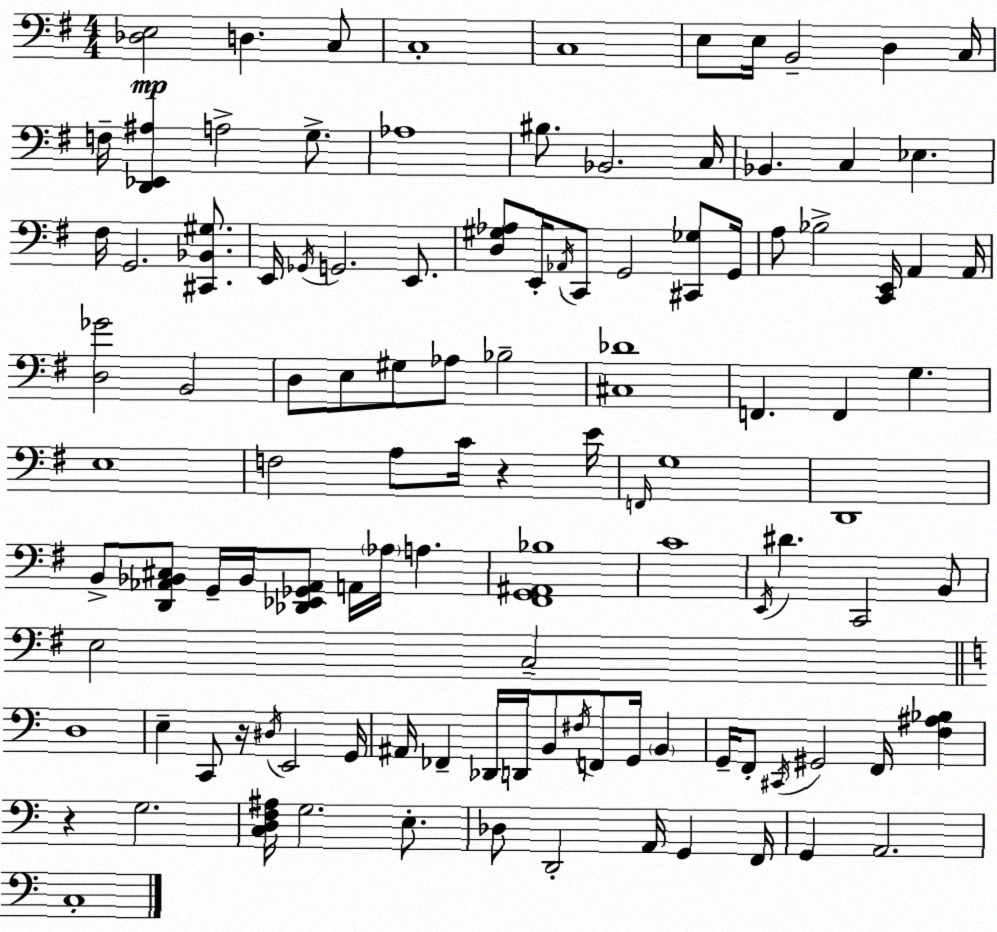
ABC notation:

X:1
T:
M:4/4
L:1/8
K:G clef=bass
!mp![_D,E,]4 =D,3 C, | .C,8 | C,8 | E, E,/2 !tenuto!B,,4 D,2 C,/2 |
!tenuto!=F,/2 [D,,_E,,^A,]2 !accent!=A,4 !accent!G,3/2 | _A,8 | ^B,3/2 _B,,6 C,/2 | _B,,3 C,2 _E,3 |
F,/2 G,,6 [^C,,_B,,^G,]3/2 | E,,/2 {/_G,,/2} =G,,6 E,,3/2 | [D,^G,_A,] .E,,/2 {/_A,,/2} C,, =G,,4 [^C,,_G,] =G,,/2 | A, !accent!_B,4 [C,,E,,]/2 A,,2 A,,/2 |
[D,_G]4 B,,4 | D, E, ^G, _A, !tenuto!_B,4 | [^C,_D]8 | =F,,3 =F,,2 G,3 |
E,8 | =F,4 A, C/2 z2 E/2 | {=F,,/2} G,8 | D,,8 |
!accent!B,, [D,,_A,,_B,,^C,] !tenuto!G,,/2 _B,,/2 [_D,,_E,,_G,,_A,,] =A,,/2 _A,/2 =A,3 | [F,,G,,^A,,_B,]8 | C8 | {/E,,/2} ^D3 C,,4 B,, |
E,4 !tenuto!C,4 ||
K:C clef=bass
D,8 | !tenuto!E,2 C,, z/2 {/^D,/2} E,,4 G,,/2 | ^A,,/2 !tenuto!_F,,2 _D,,/2 =D,,/2 B,, {/^F,/2} =F,, G,,/2 B,,2 | !tenuto!G,,/2 .F,, {/^C,,/2} ^G,,4 F,,/2 [F,^A,_B,]2 |
z2 G,6 | [C,D,F,^A,]/2 G,6 .E,3/2 | _D, .=D,,4 A,,/2 G,,2 F,,/2 | G,,2 A,,6 |
.C,8 |]